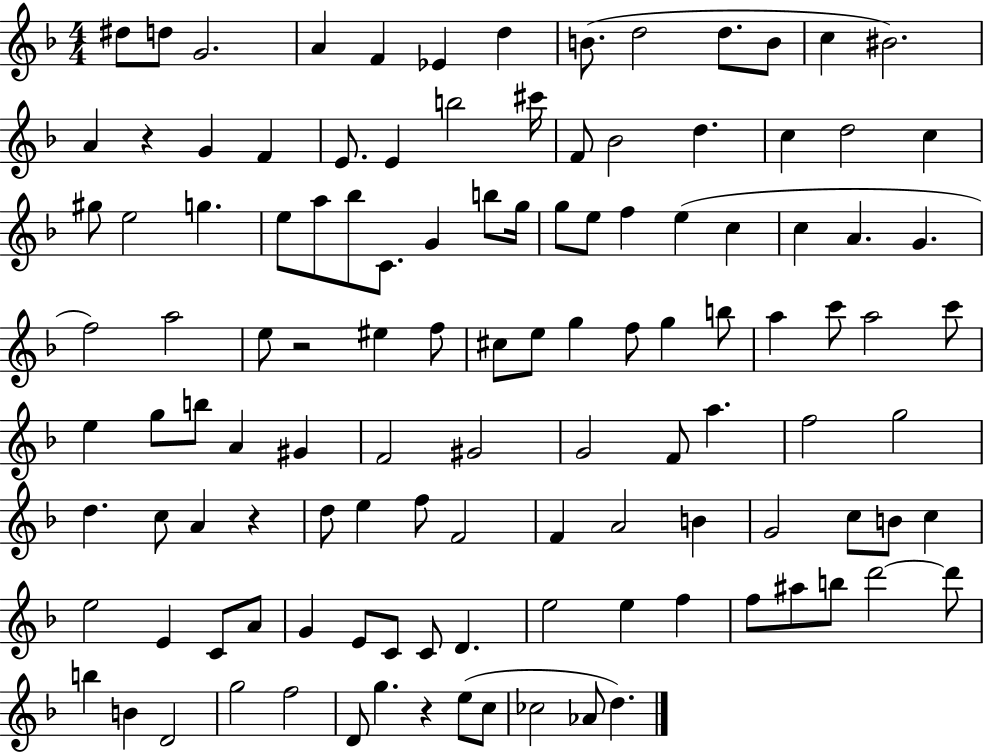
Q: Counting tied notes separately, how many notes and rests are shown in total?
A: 118